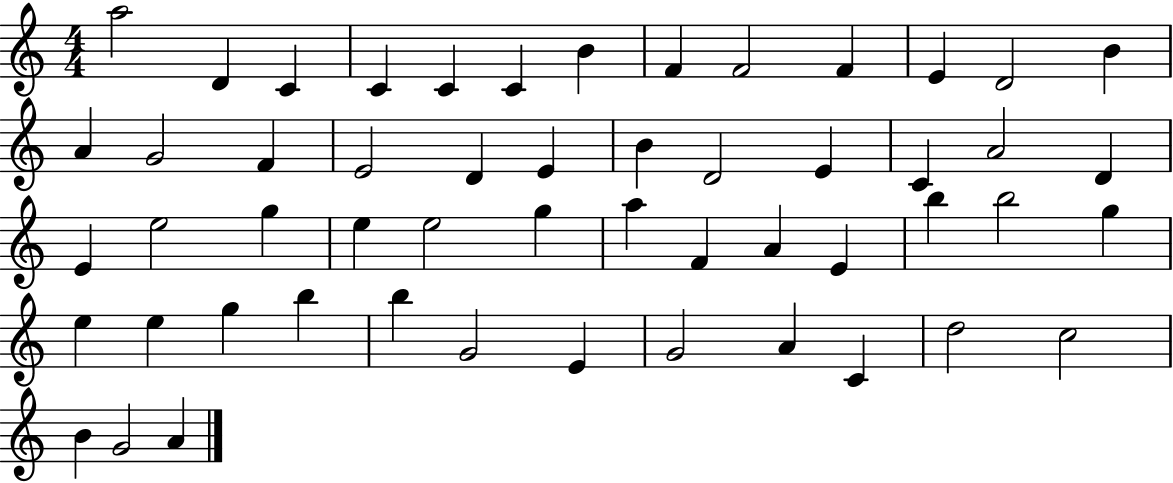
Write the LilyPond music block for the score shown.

{
  \clef treble
  \numericTimeSignature
  \time 4/4
  \key c \major
  a''2 d'4 c'4 | c'4 c'4 c'4 b'4 | f'4 f'2 f'4 | e'4 d'2 b'4 | \break a'4 g'2 f'4 | e'2 d'4 e'4 | b'4 d'2 e'4 | c'4 a'2 d'4 | \break e'4 e''2 g''4 | e''4 e''2 g''4 | a''4 f'4 a'4 e'4 | b''4 b''2 g''4 | \break e''4 e''4 g''4 b''4 | b''4 g'2 e'4 | g'2 a'4 c'4 | d''2 c''2 | \break b'4 g'2 a'4 | \bar "|."
}